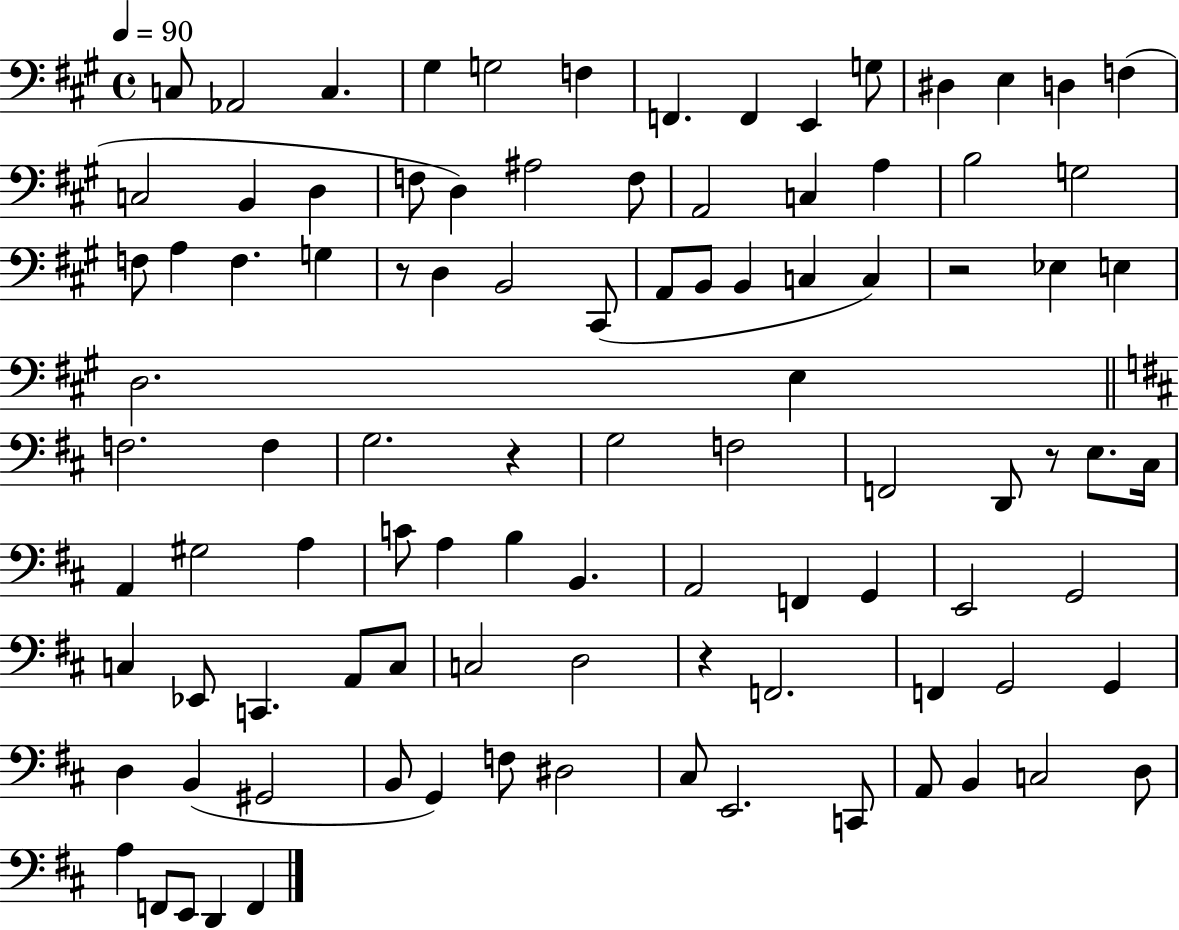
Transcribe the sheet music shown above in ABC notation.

X:1
T:
M:C
L:1/8
Q:1/4=90
K:A clef=bass
=C, _A,,4 =C,3 | G,2 =G,4 =F,2 | =F,,3 =F,,2 E,,2 =G, | ^D,2 E,2 =D,2 (=F,2 |
=C,4 B,,2 D,2 | =F, D,2) ^A,4 =F, | A,,4 =C,2 A,2 | B,4 =G,4 |
=F, A,2 =F,3 =G,2 | z D,2 B,,4 (C,, | A,, B,, B,,2 =C,2 =C,2) | z4 _E,2 =E,2 |
D,6 E,2 ||
K:D clef=bass
=F,6 =F,2 | G,6 z2 | G,4 =F,4 | =F,,4 D,, z E,3/2 C,/2 |
A,,2 ^G,4 A,2 | =C A,2 B,2 B,,3 | A,,4 =F,,2 G,,2 | E,,4 G,,4 |
=C,2 _E,, =C,,3 A,, =C, | =C,4 D,4 | z2 =F,,6 | =F,,2 G,,4 G,,2 |
D,2 (B,,2 ^G,,4 | B,, G,,2) =F, ^D,4 | C, E,,6 =C,, | A,, B,,2 =C,4 D, |
A,2 =F,, E,, D,,2 =F,,2 |]